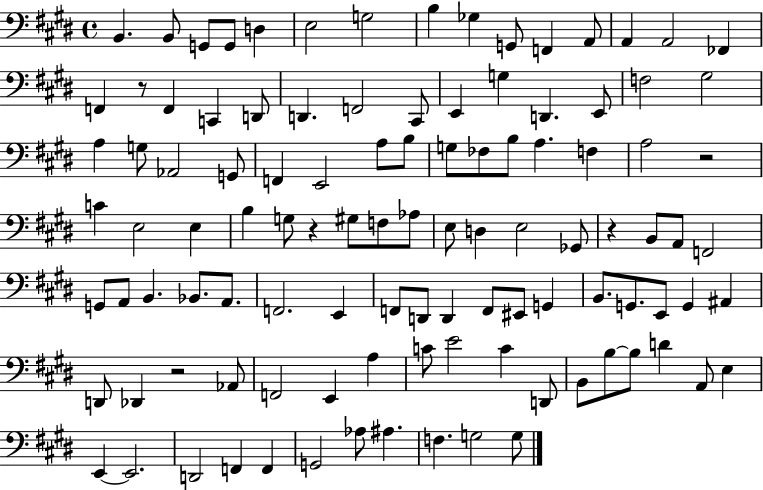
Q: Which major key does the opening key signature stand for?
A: E major